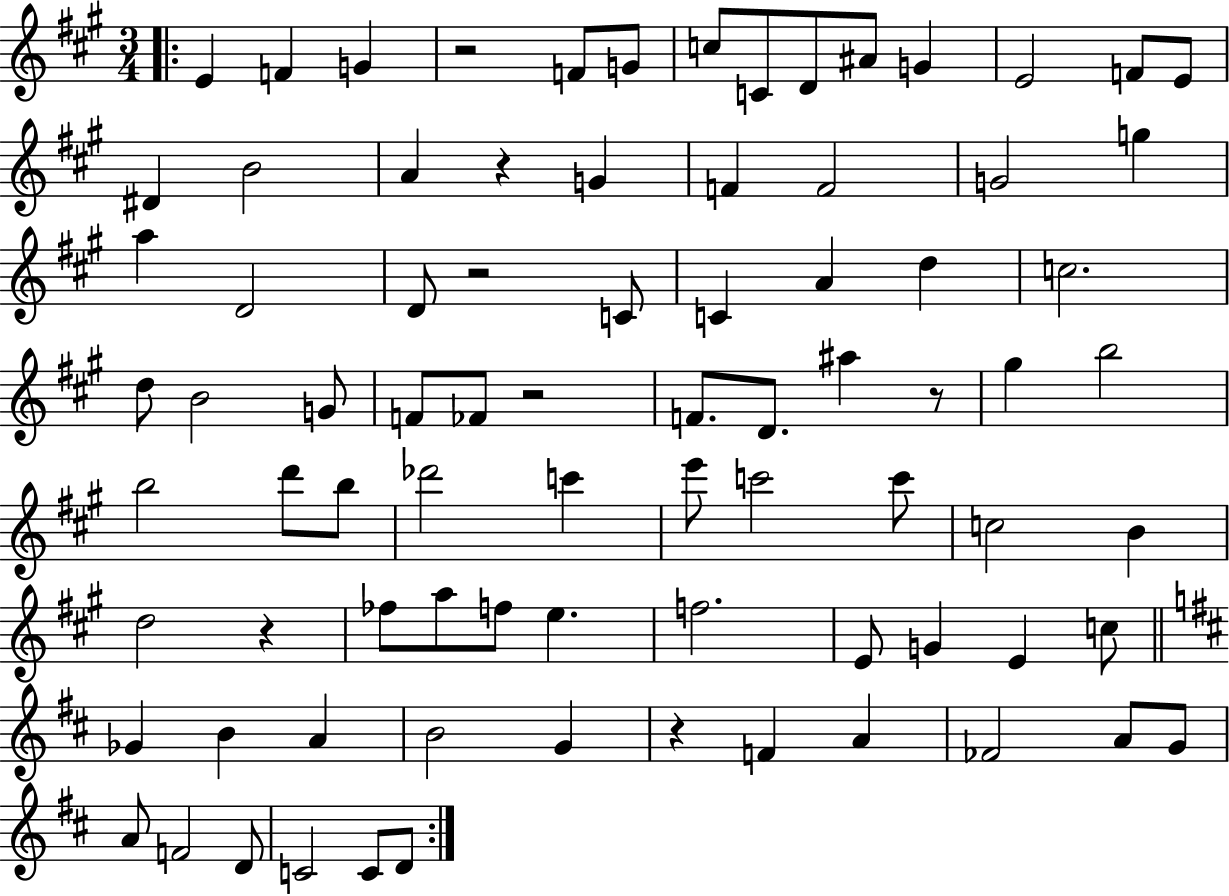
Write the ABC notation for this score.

X:1
T:
M:3/4
L:1/8
K:A
|: E2 =F2 =G2 | z4 =F =G | =c =C D ^A =G2 | E4 =F E |
^D2 B4 | A2 z2 =G2 | =F2 =F4 | =G4 =g2 |
a2 D4 | D z4 =C | =C2 A2 d2 | =c6 |
d B4 =G | =F _F z4 | =F3/2 D3/2 ^a2 z | g2 b4 |
b4 d' b | _d'4 =c'2 | e' =c'4 =c' | =c4 B2 |
d4 z2 | _f a =f e3 | =f6 | E =G2 E2 =c ||
K:D
_G2 B2 A2 | B4 G2 | z2 =F2 A2 | _F4 A G |
A =F4 D | =C4 =C D :|